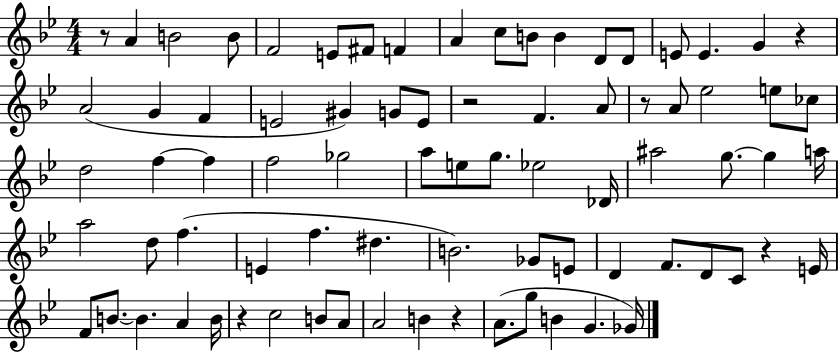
X:1
T:
M:4/4
L:1/8
K:Bb
z A2 =B4 =B | F4 =E ^F =F2 | A2 c =B =B2 D D | =E =E3 G2 z2 |
(A4 G2 F2 | =E4 ^G2) =G =E | z4 F3 A | z A e4 =e _c |
d4 f2- f2 | f4 _g4 | a =e g3/2 _e4 _D/2 | ^a4 g3/2- g2 =a/2 |
a4 d (f3 | =E2 f3 ^d3 | =B6) _G =E | D2 F3/2 D C z2 =E/2 |
F =B3/2- =B3 A2 =B/2 | z2 c4 =B A | A4 =B2 z2 | (A3/2 g =B2 G3 _G/2) |]